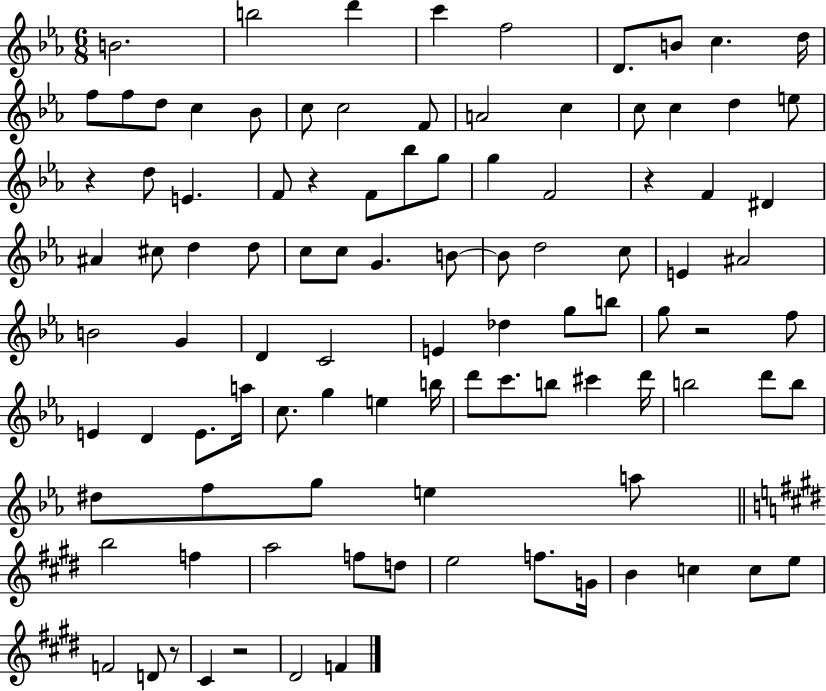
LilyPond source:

{
  \clef treble
  \numericTimeSignature
  \time 6/8
  \key ees \major
  b'2. | b''2 d'''4 | c'''4 f''2 | d'8. b'8 c''4. d''16 | \break f''8 f''8 d''8 c''4 bes'8 | c''8 c''2 f'8 | a'2 c''4 | c''8 c''4 d''4 e''8 | \break r4 d''8 e'4. | f'8 r4 f'8 bes''8 g''8 | g''4 f'2 | r4 f'4 dis'4 | \break ais'4 cis''8 d''4 d''8 | c''8 c''8 g'4. b'8~ | b'8 d''2 c''8 | e'4 ais'2 | \break b'2 g'4 | d'4 c'2 | e'4 des''4 g''8 b''8 | g''8 r2 f''8 | \break e'4 d'4 e'8. a''16 | c''8. g''4 e''4 b''16 | d'''8 c'''8. b''8 cis'''4 d'''16 | b''2 d'''8 b''8 | \break dis''8 f''8 g''8 e''4 a''8 | \bar "||" \break \key e \major b''2 f''4 | a''2 f''8 d''8 | e''2 f''8. g'16 | b'4 c''4 c''8 e''8 | \break f'2 d'8 r8 | cis'4 r2 | dis'2 f'4 | \bar "|."
}